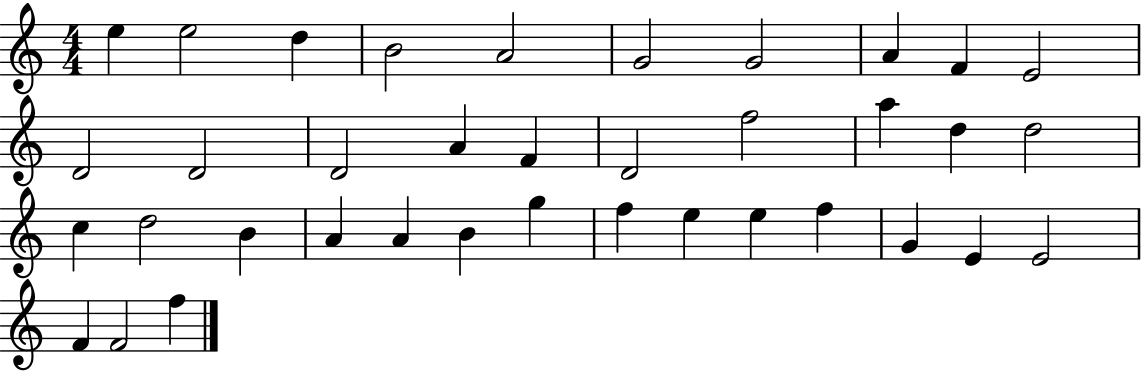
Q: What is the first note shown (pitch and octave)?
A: E5